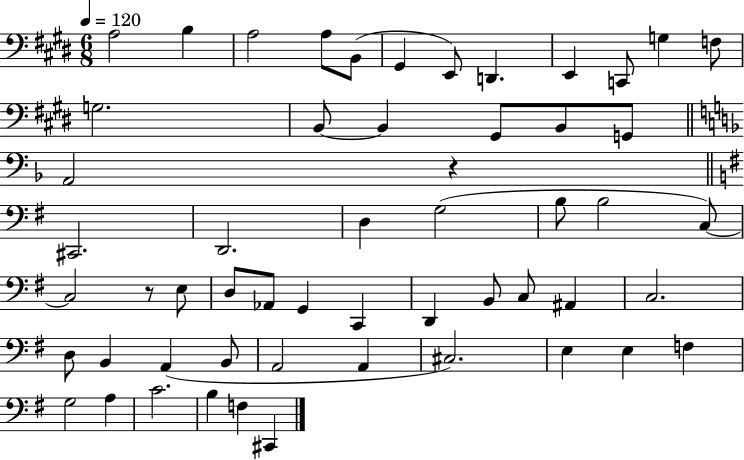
X:1
T:
M:6/8
L:1/8
Q:1/4=120
K:E clef=bass
A,4 B,2 | A,4 A, (B,, | G,,2 E,,) =D,,3 | E,,2 =C,, =G,2 =F, |
=G,6 | B,,- B,,2 G,, B,, =G,, ||
K:Dm clef=bass
A,,4 z2 ||
K:Em clef=bass
^C,,6 | D,,6 | D,2 (G,4 | B, B,4 C,-) |
C,4 z E, | D, _A,, G,,2 C,,2 | D,,2 B,, C, ^A,,2 | C,6 |
D, B,,2 (A,,2 B,, | A,,4 A,,2 | ^C,6) | E,2 E,2 =F,2 |
G,4 A,2 | C6 | B,2 =F,2 ^C,,2 |]